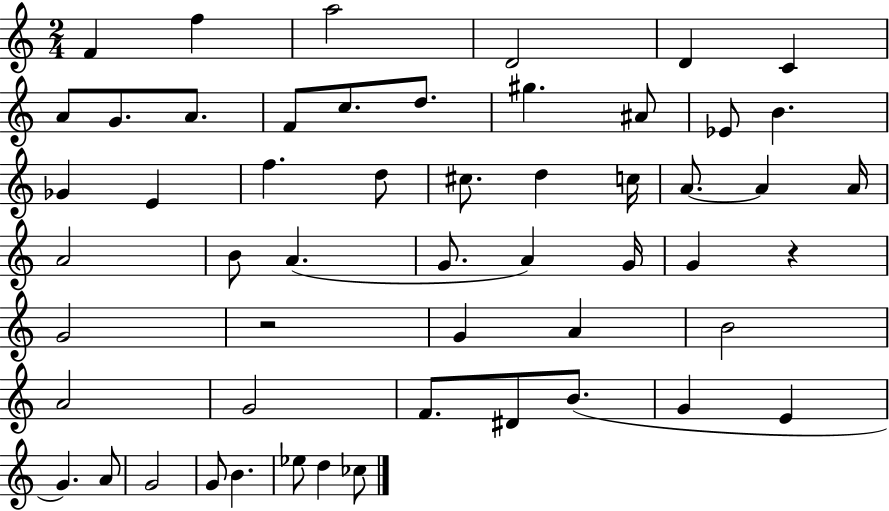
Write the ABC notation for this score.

X:1
T:
M:2/4
L:1/8
K:C
F2 f2 | a4 | D4 | D2 C2 |
A G3/2 A3/2 | F c3/2 d3/2 | ^g3 ^A | _E B3 |
_G2 E2 | f3 d | ^c3/2 d2 =c/2 | A3/2- A2 A/2 |
A4 | B (A3 | G3/2 A2) G/2 | G2 z2 |
G4 | z4 | G2 A2 | B4 |
A4 | G4 | F3/2 ^D (B3/2 | G2 E2 |
G3) A | G4 | G B3 | _e d2 _c |]